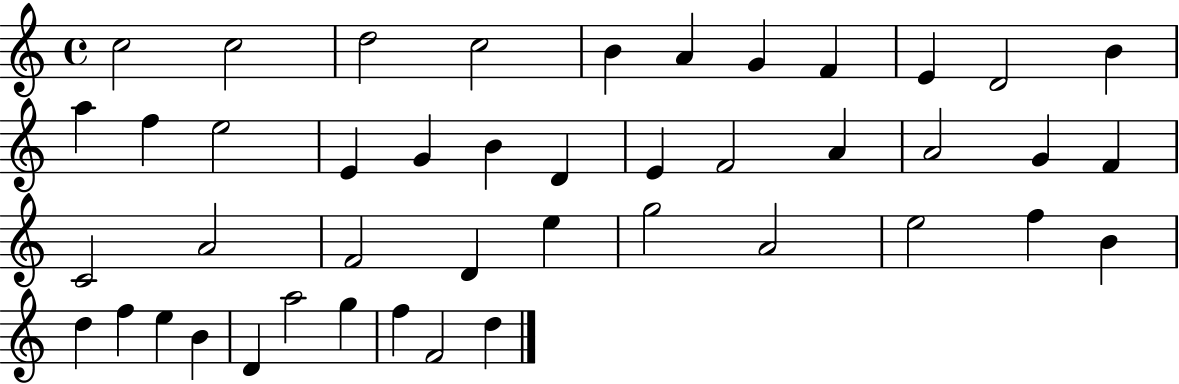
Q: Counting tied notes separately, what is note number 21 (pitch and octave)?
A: A4